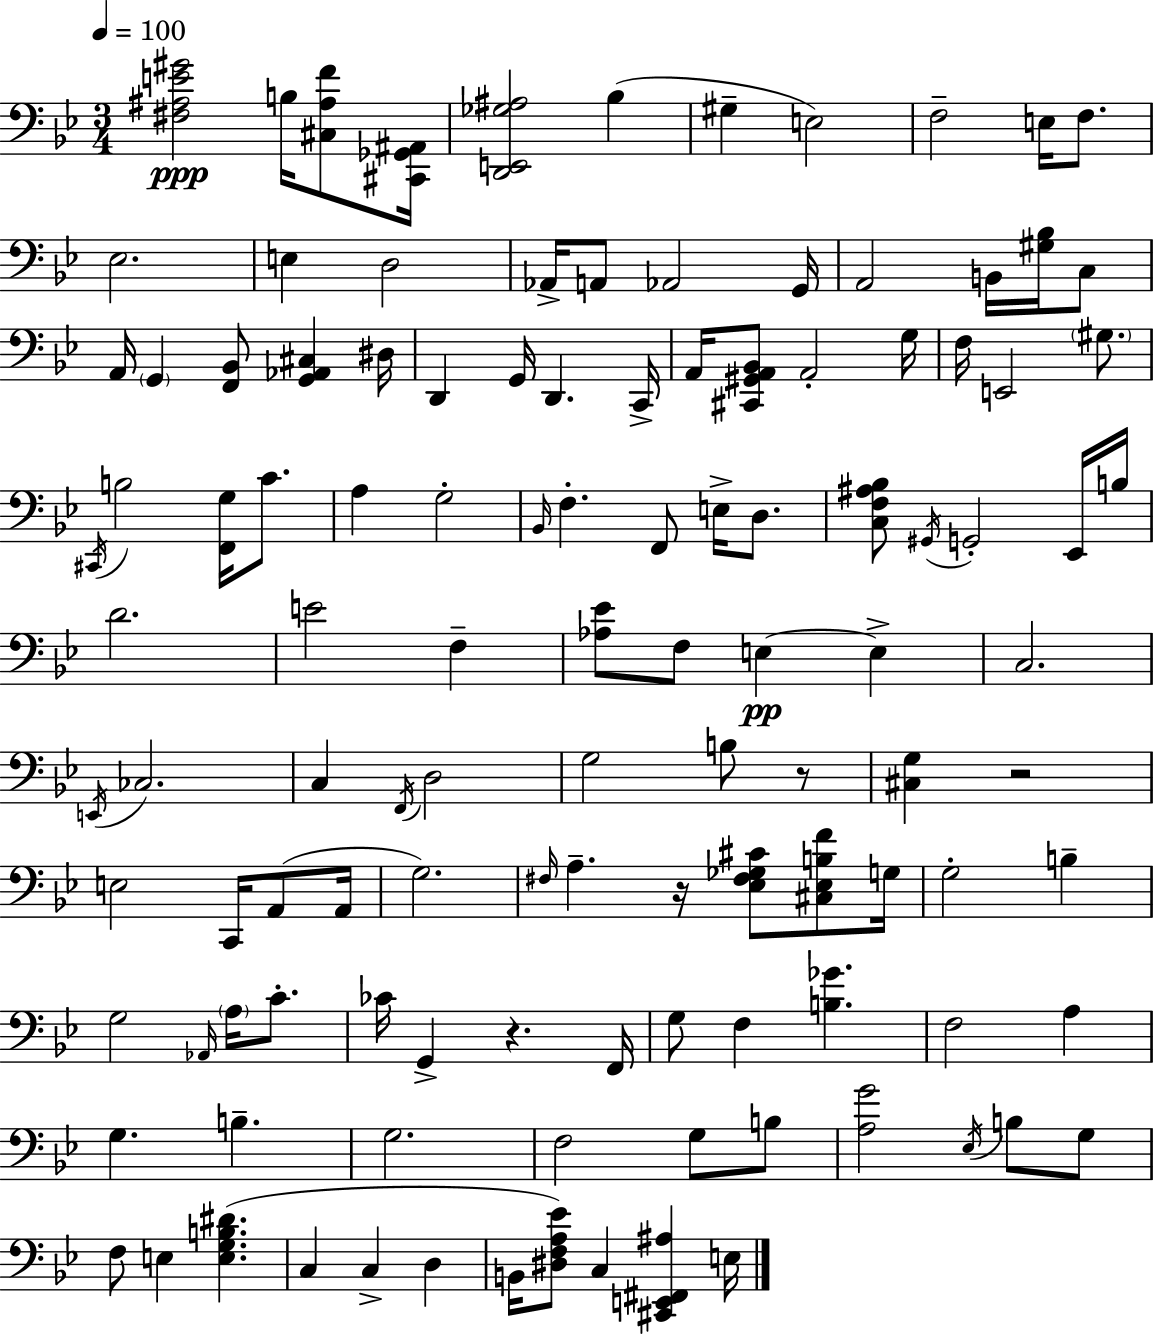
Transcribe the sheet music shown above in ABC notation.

X:1
T:
M:3/4
L:1/8
Q:1/4=100
K:Gm clef=bass
!ppp![^F,^A,=E^G]4 =B,/2 [^C,^A,=F] [^C,,_G,,^A,,]/2 | [D,,=E,,_G,^A,]4 (B,2 | !tenuto!^G,2 =E,4) | !tenuto!F,4 =E,/2 F,3/2 |
E,6 | =E,2 D,4 | !accent!_A,,/2 =A,, _A,,4 G,,/2 | A,,4 =B,,/2 [^G,_B,]/2 C, |
A,,/2 G,,2 [F,,B,,] [G,,_A,,^C,]2 ^D,/2 | D,,2 G,,/2 D,,3 !accent!C,,/2 | A,,/2 [^C,,^G,,A,,B,,] .A,,4 =G,/2 | F,/2 =E,,4 ^G,3/2 |
{/^C,,/2} =B,4 [F,,G,]/2 =C3/2 | A,2 .G,4 | {B,,/2} .F,3 F,, !accent!=E,/2 D,3/2 | [C,F,^A,B,] {/^G,,/2} .=G,,4 E,,/2 =B,/2 |
D6 | =E4 !tenuto!F,2 | [_A,E] F, !pp!=E,2- !accent!=E,2 | C,6 |
{/=E,,/2} _C,6 | C,2 {/F,,/2} D,4 | G,4 =B, z | [^C,G,]2 z4 |
=E,4 C,,/2 (A,, A,,/2 | G,6) | {^F,/2} !tenuto!A,3 z/2 [E,^F,_G,^C] [^C,E,=B,=F] =G,/2 | .G,4 !tenuto!=B,2 |
G,4 {_A,,/2} =A,/2 .C3/2 | _C/2 !accent!G,,2 z3 F,,/2 | G, F,2 [=B,_G]3 | F,4 A,2 |
G,3 !tenuto!=B,3 | G,6 | F,4 G, =B, | [A,G]4 {/E,/2} =B, G, |
F, =E,2 ([=E,G,=B,^D]3 | C,2 !accent!C,2 D,2 | =B,,/2 [^D,F,A,E]) C,2 [^C,,=E,,^F,,^A,]2 =E,/2 |]